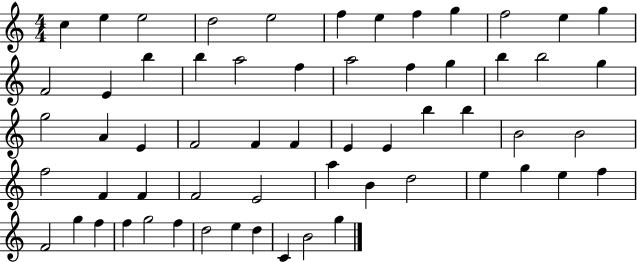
X:1
T:
M:4/4
L:1/8
K:C
c2 e2 e4 | d4 e4 | f2 e2 f2 g2 | f4 e2 g2 |
F4 E2 b2 | b2 a4 f2 | a4 f2 g2 | b2 b4 g2 |
g4 A2 E2 | F4 F2 F2 | E2 E2 b2 b2 | B4 B4 |
f4 F2 F2 | F4 E4 | a2 B2 d4 | e2 g2 e2 f2 |
F4 g2 f2 | f2 g4 f2 | d4 e2 d2 | C2 B4 g2 |]